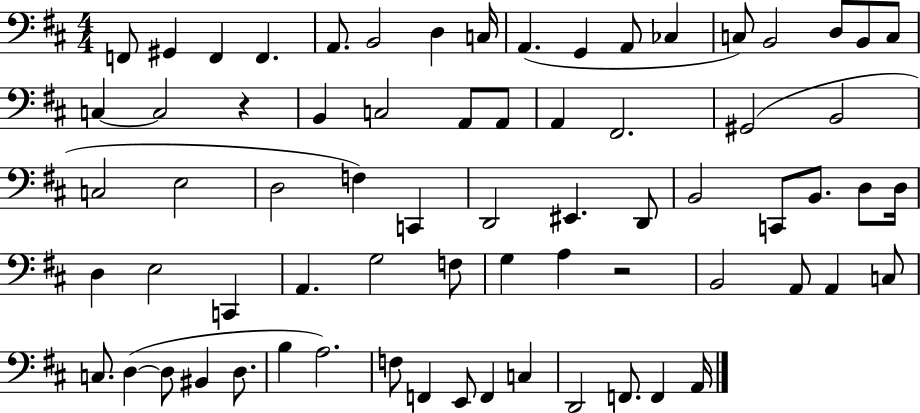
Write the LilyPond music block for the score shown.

{
  \clef bass
  \numericTimeSignature
  \time 4/4
  \key d \major
  f,8 gis,4 f,4 f,4. | a,8. b,2 d4 c16 | a,4.( g,4 a,8 ces4 | c8) b,2 d8 b,8 c8 | \break c4~ c2 r4 | b,4 c2 a,8 a,8 | a,4 fis,2. | gis,2( b,2 | \break c2 e2 | d2 f4) c,4 | d,2 eis,4. d,8 | b,2 c,8 b,8. d8 d16 | \break d4 e2 c,4 | a,4. g2 f8 | g4 a4 r2 | b,2 a,8 a,4 c8 | \break c8. d4~( d8 bis,4 d8. | b4 a2.) | f8 f,4 e,8 f,4 c4 | d,2 f,8. f,4 a,16 | \break \bar "|."
}